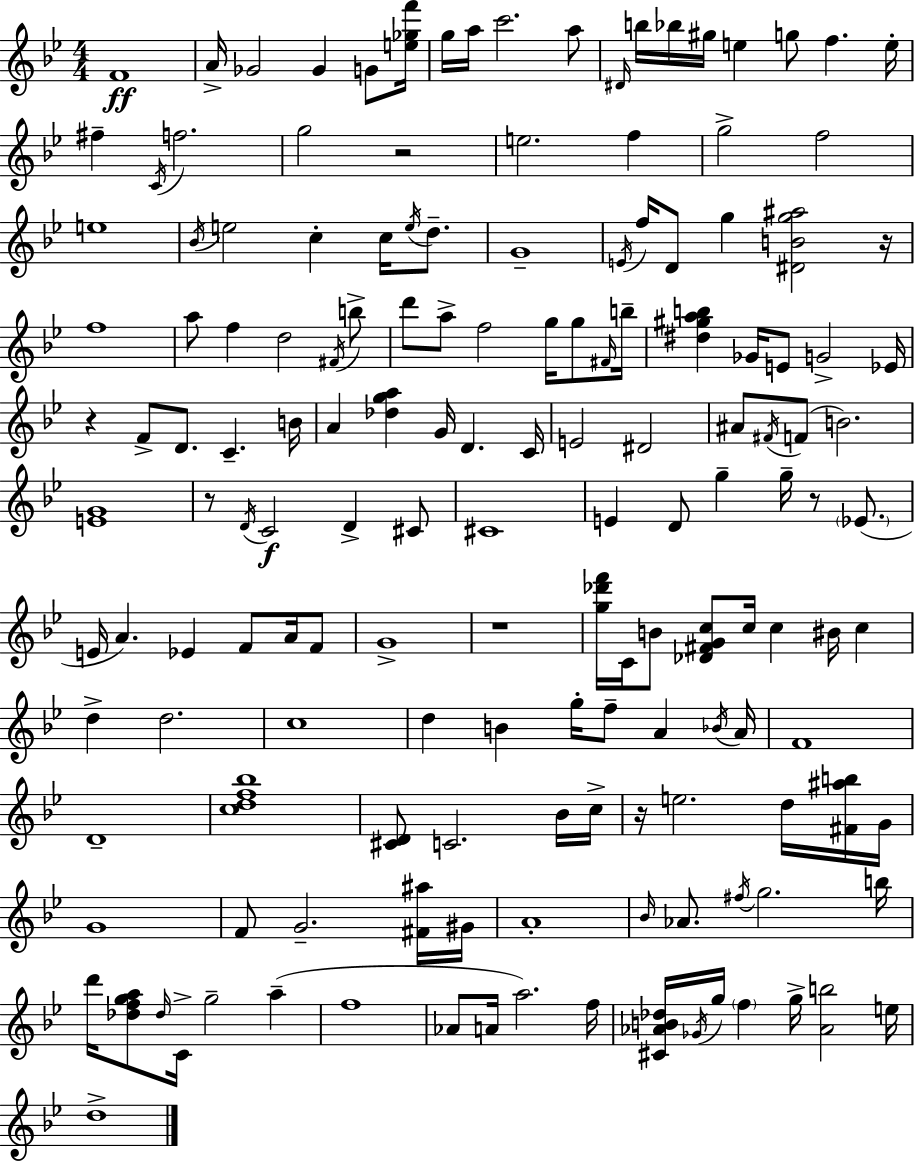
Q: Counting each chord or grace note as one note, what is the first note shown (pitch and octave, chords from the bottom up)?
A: F4